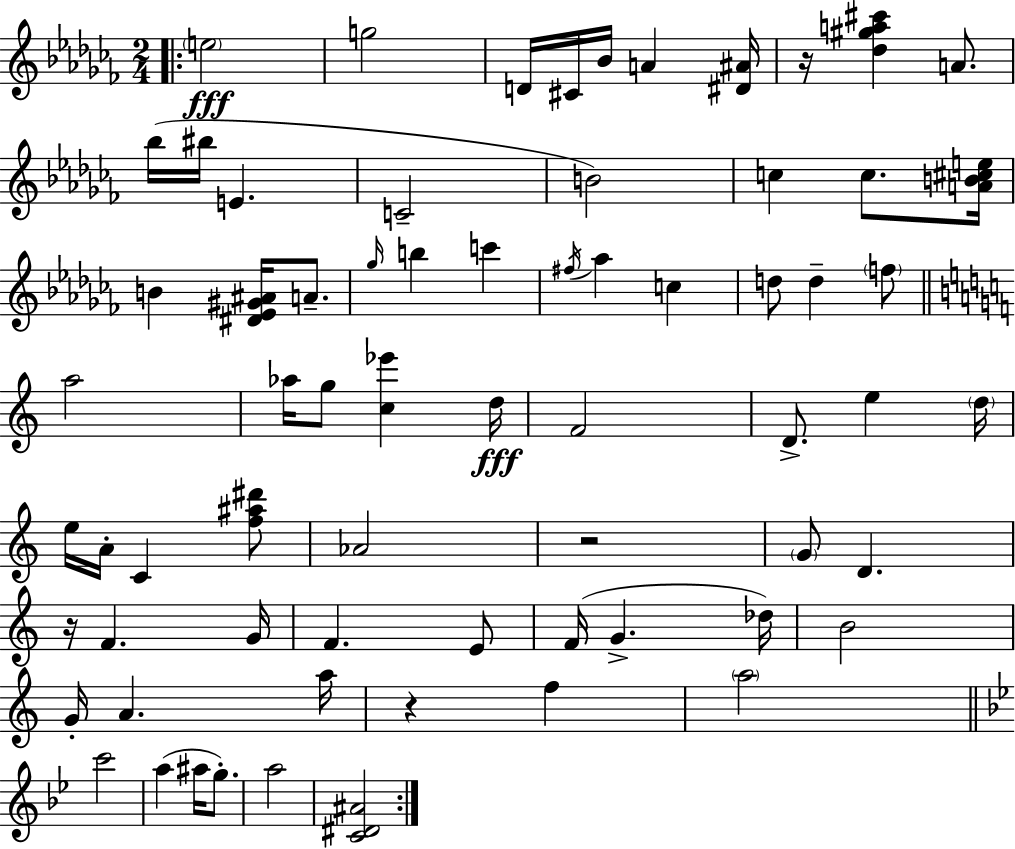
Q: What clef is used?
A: treble